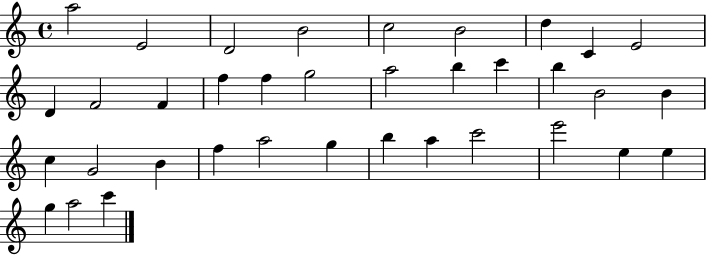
A5/h E4/h D4/h B4/h C5/h B4/h D5/q C4/q E4/h D4/q F4/h F4/q F5/q F5/q G5/h A5/h B5/q C6/q B5/q B4/h B4/q C5/q G4/h B4/q F5/q A5/h G5/q B5/q A5/q C6/h E6/h E5/q E5/q G5/q A5/h C6/q